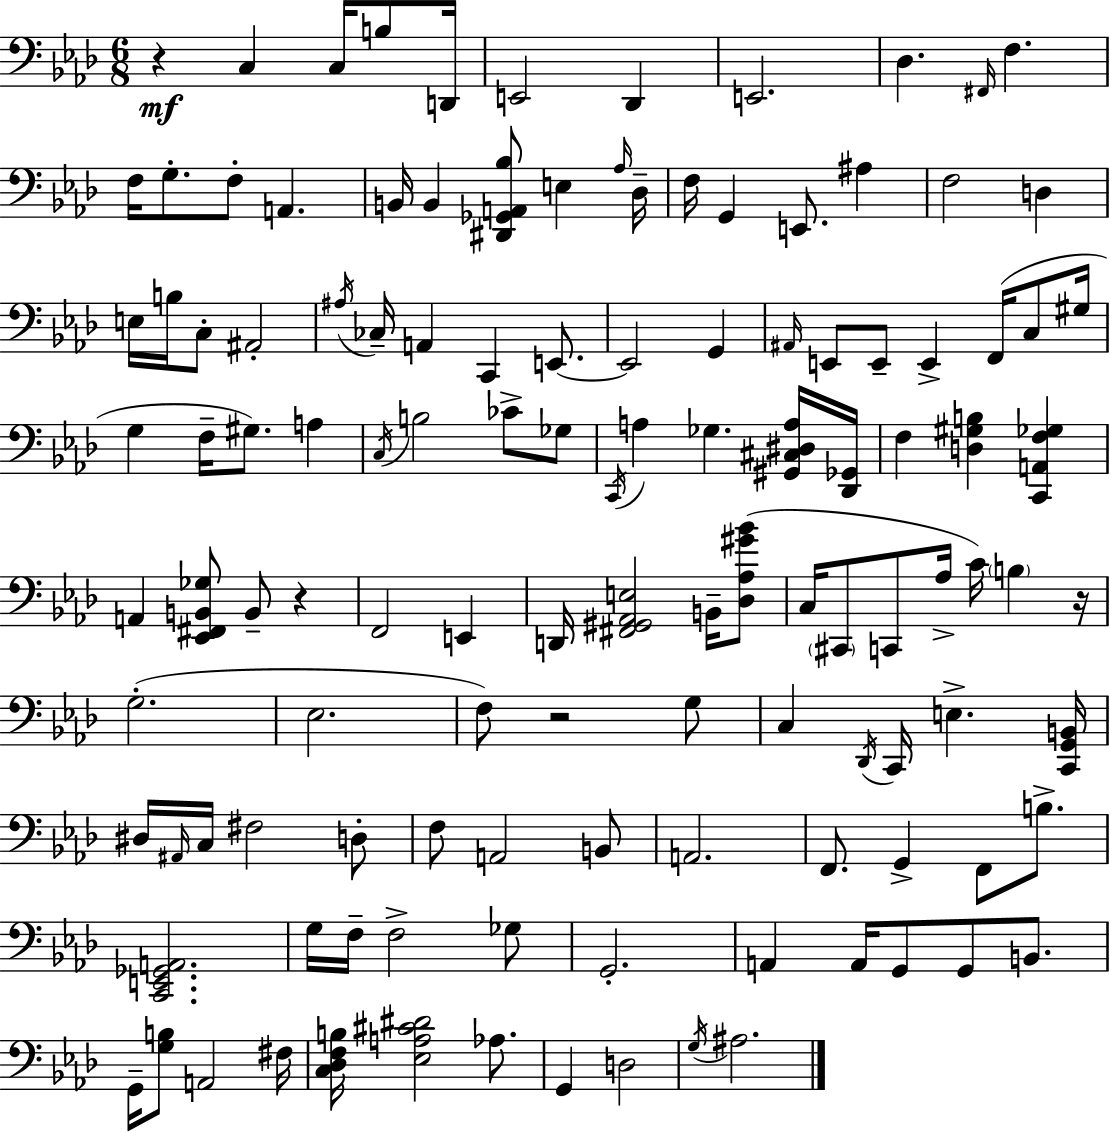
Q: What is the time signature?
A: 6/8